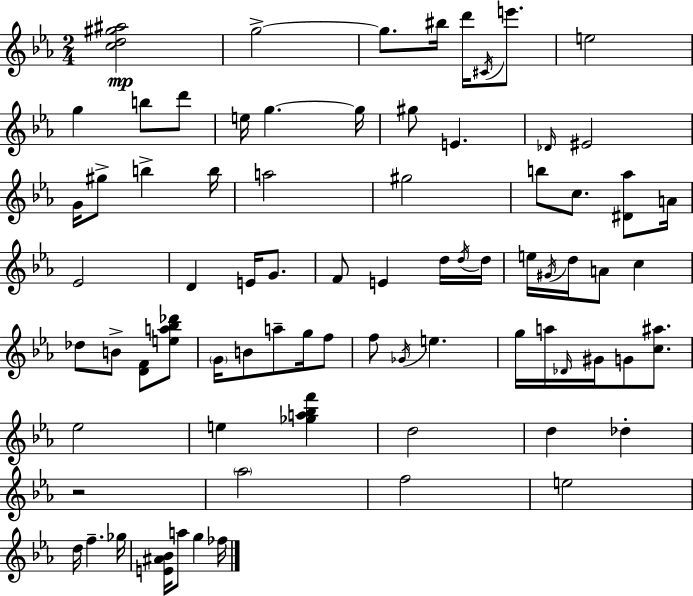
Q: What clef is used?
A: treble